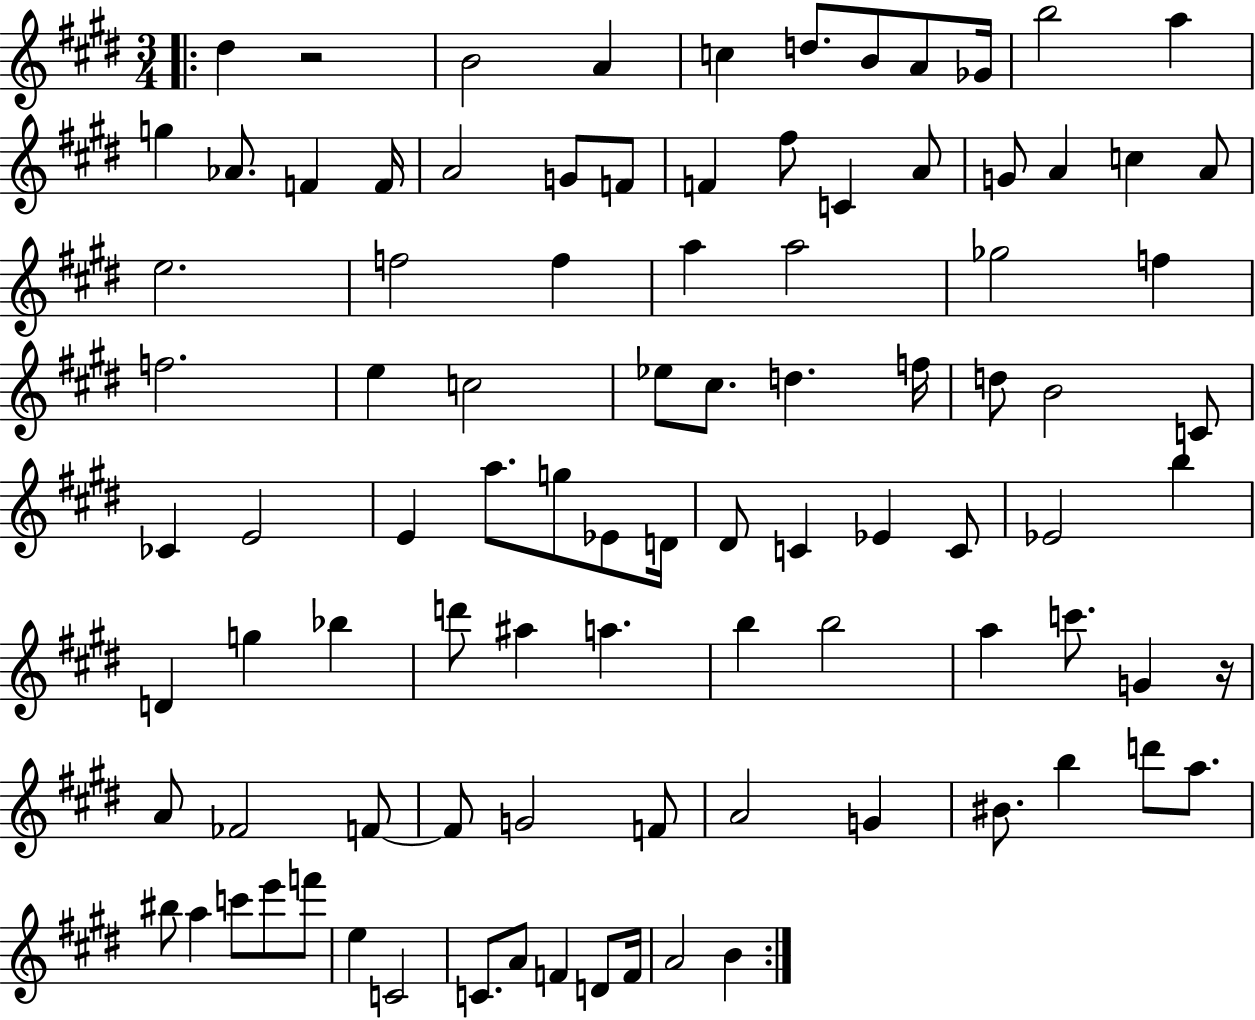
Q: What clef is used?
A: treble